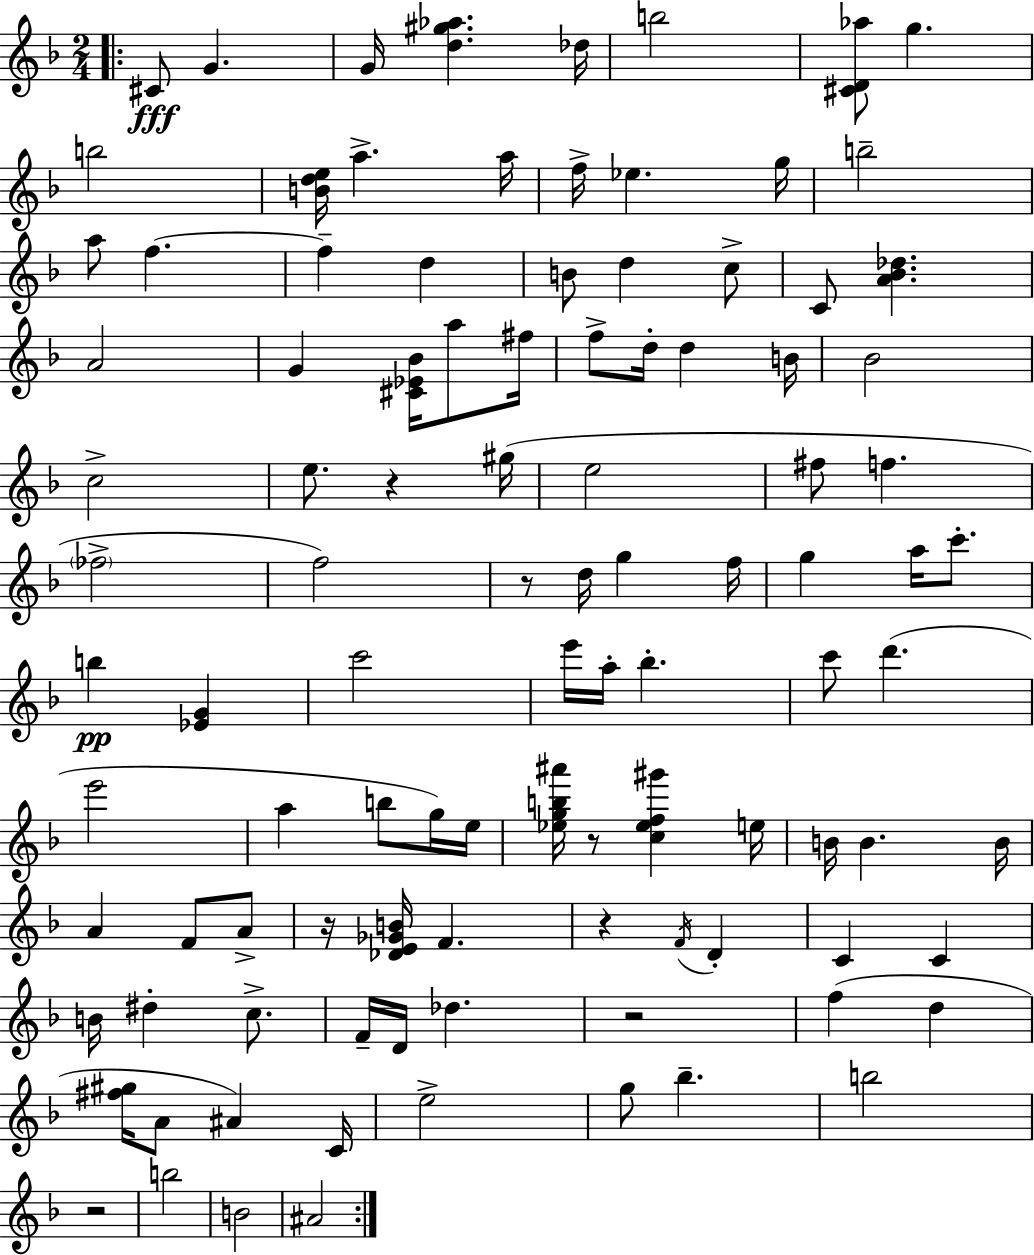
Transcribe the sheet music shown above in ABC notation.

X:1
T:
M:2/4
L:1/8
K:F
|: !fff!^C G3 | G/2 [d^g_a]3 _d/2 | =b4 | [^CD_a] g3 |
=b4 | [=Bde]/2 !accent!a3 a/2 | !accent!f/2 _e3 g/2 | !tenuto!=b4 |
a f3- | !tenuto!f2 d2 | =B d2 !accent!c | C [AB_d]3 |
A4 | G2 [^C_EB]/2 a ^f/2 | !accent!f .d/2 d2 =B/2 | B4 |
!accent!c4 | e3/2 z2 (^g/2 | e4 | ^f =f3 |
!accent!_f4 | f4) | z d/2 g2 f/2 | g2 a/2 .c'3/2 |
!pp!=b2 [_EG]2 | c'4 | e'/2 .a/2 .b3 | c' (d'3 |
e'4 | a2 =b g/2) e/2 | [_eg=b^a']/2 z [c_ef^g']2 =e/2 | =B/2 =B3 =B/2 |
A2 F !accent!A | z/2 [_DE_G=B]/2 F3 | z2 {/F/2} .D2 | C2 C2 |
=B/2 .^d2 !accent!c3/2 | !tenuto!F/2 D/2 _d3 | z4 | (f2 d2 |
[^f^g]/2 A ^A2) C/2 | !accent!e4 | g !tenuto!b3 | =b4 |
z4 | =b4 | =B4 | ^A4 :|